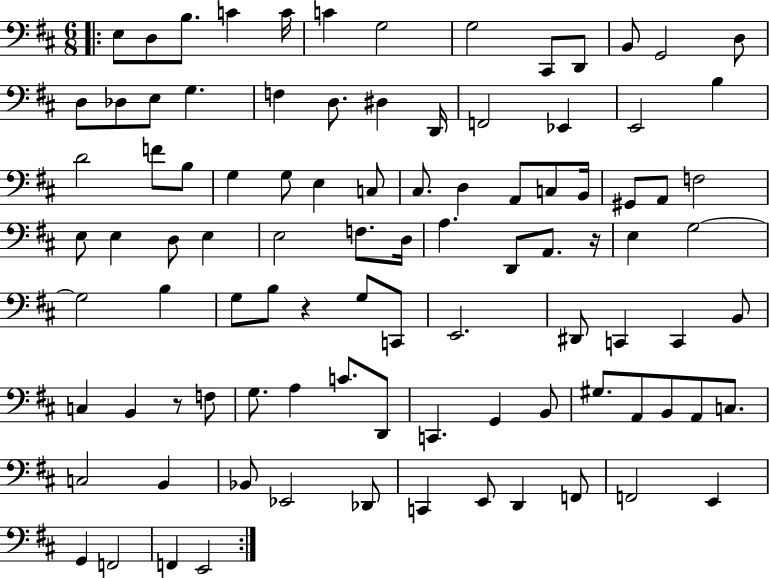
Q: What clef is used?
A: bass